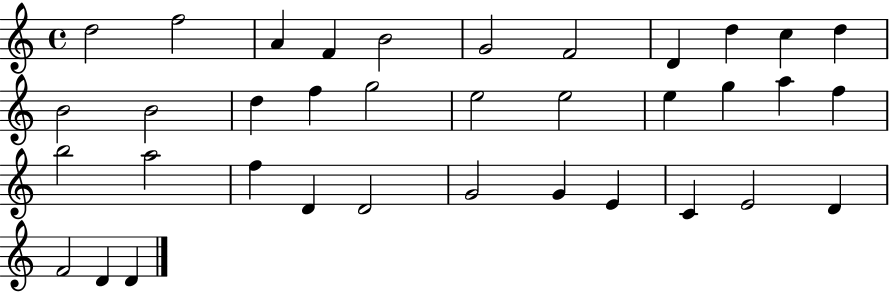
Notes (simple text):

D5/h F5/h A4/q F4/q B4/h G4/h F4/h D4/q D5/q C5/q D5/q B4/h B4/h D5/q F5/q G5/h E5/h E5/h E5/q G5/q A5/q F5/q B5/h A5/h F5/q D4/q D4/h G4/h G4/q E4/q C4/q E4/h D4/q F4/h D4/q D4/q